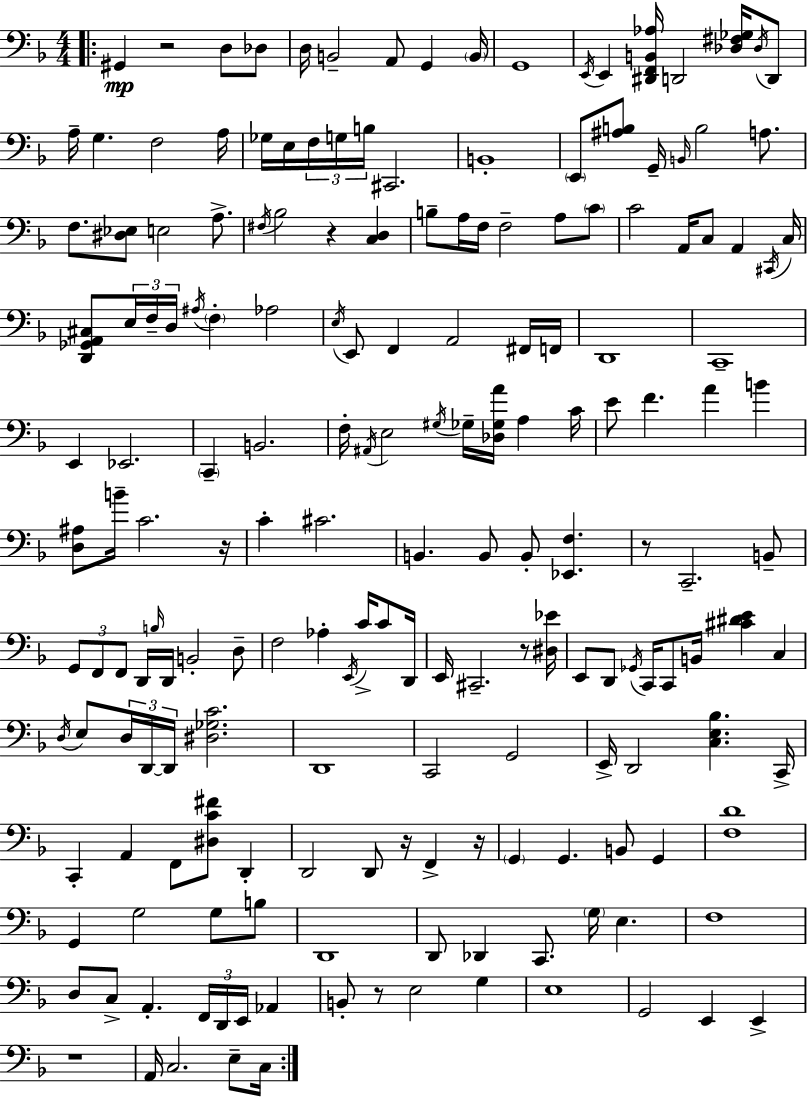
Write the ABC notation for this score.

X:1
T:
M:4/4
L:1/8
K:F clef=bass
|: !mp!^G,,2 z4 D, _D, | D,/2 !tenuto!=B,,4 A,, G,,2 =B,,/2 | G,,8 | {/E,,/2} E,,2 [^D,,F,,=B,,_A,]/2 =D,,4 [_D,^F,_G,]/2 {/_D,/2} =D,, |
!tenuto!A,/2 G,3 F,4 A,/2 | _G,/2 E,/2 (3F,/2 =G,/2 =B,/2 ^C,,6 | .=B,,8 | E,, [^A,=B,] !tenuto!G,,/2 {=B,,/2} =B,4 =A,3/2 |
F,3/2 [^D,_E,] =E,4 !accent!A,3/2 | {/^F,/2} B,4 z2 [C,D,]2 | !tenuto!=B, A,/2 F,/2 !tenuto!F,4 A, C | C4 A,,/2 C, A,,2 {/^C,,/2} =C,/2 |
[D,,_G,,A,,^C,] (3E,/2 !tenuto!F,/2 D,/2 {/^A,/2} .F,2 _A,4 | {/E,/2} E,, F,,2 A,,4 ^F,,/2 =F,,/2 | D,,8 | !tenuto!C,,8 |
E,,2 _E,,6 | !tenuto!C,,2 =B,,6 | .F,/2 {/^A,,/2} E,4 {/^G,/2} !tenuto!_G,/2 [_D,_G,=A]/2 =A,2 C/2 | E F3 A2 =B2 |
[D,^A,] !tenuto!=B/2 C6 z/2 | .C2 ^C6 | =B,,3 =B,, .=B,, [_E,,F,]3 | z !tenuto!C,,6 !tenuto!=B,, |
(3G,, F,, F,, D,,/2 {=B,/2} D,,/2 .=B,,4 !tenuto!D, | F,4 ._A,2 {/E,,/2} !accent!C/2 C D,,/2 | E,,/2 !tenuto!^C,,6 z [^D,_E]/2 | E,, D,, {/_G,,/2} C,,/2 C,, =B,,/2 [^C^DE]2 =C,2 |
{/D,/2} E, (3D,/2 D,,/2- D,,/2 [^D,_G,C]6 | D,,8 | C,,4 G,,4 | !accent!E,,/2 D,,4 [C,E,B,]3 !accent!C,,/2 |
.C,,2 A,,2 F,, [^D,C^F] .=D,,2 | D,,4 D,, z/2 !accent!F,,2 z/2 | G,,2 G,,3 =B,, G,,2 | [F,D]8 |
G,,2 G,4 G, =B, | D,,8 | D,, _D,,2 C,,3/2 G,/2 E,3 | F,8 |
D, !accent!C, .A,,3 (3F,,/2 D,,/2 E,,/2 _A,,2 | .=B,, z E,4 G,2 | E,8 | G,,4 E,,2 !accent!E,,2 |
z8 | A,,/2 C,6 !tenuto!E, C,/2 :|